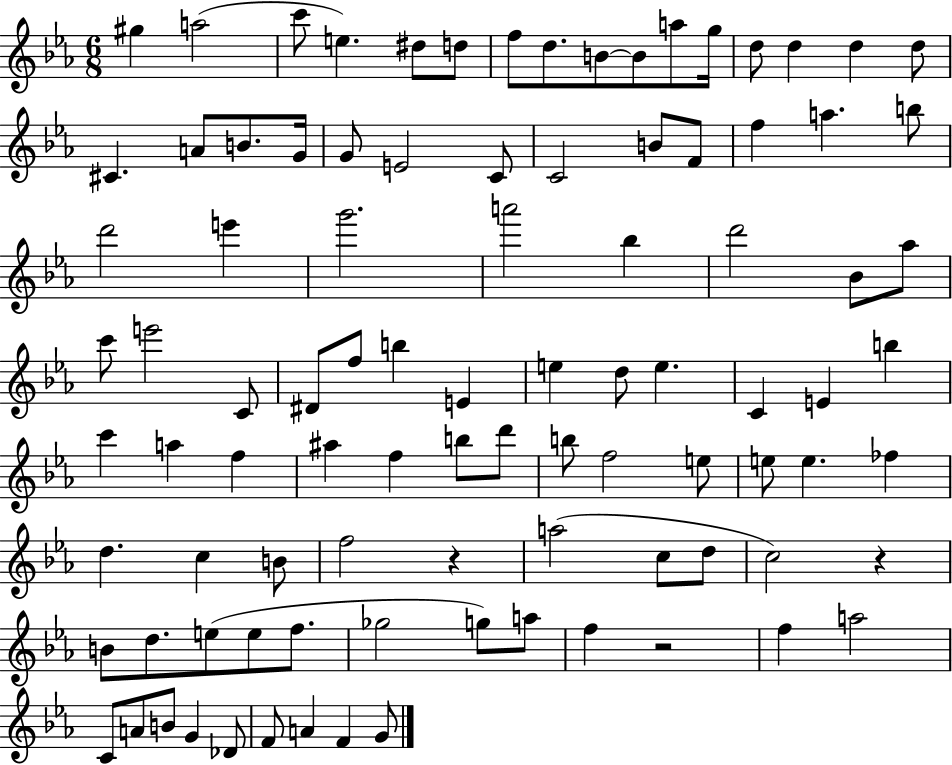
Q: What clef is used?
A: treble